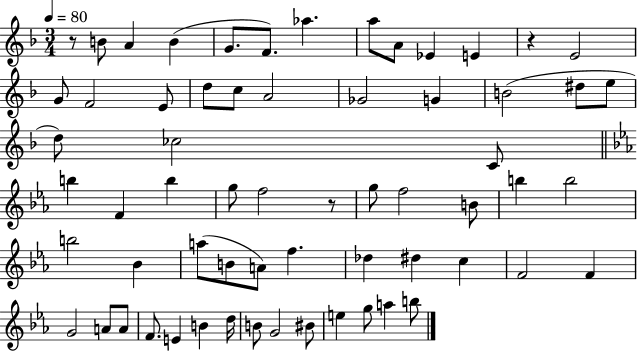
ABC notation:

X:1
T:
M:3/4
L:1/8
Q:1/4=80
K:F
z =B A2 (=B2 | G3/2 F3/2) _a3 | a A _E2 =E2 | z2 E4 |
G F4 E | d c A4 | _G4 =G2 | (=B4 ^d e |
d) _c4 =C ||
K:Eb
=b2 F2 =b2 | g f4 z | g f4 =B | =b2 =b4 |
=b4 _B2 | (=a =B =A) f3 | _d2 ^d2 c2 | F4 F2 |
G4 =A =A | F3/2 =E2 =B2 d/2 | =B G4 ^B | =e2 g =a2 =b |]